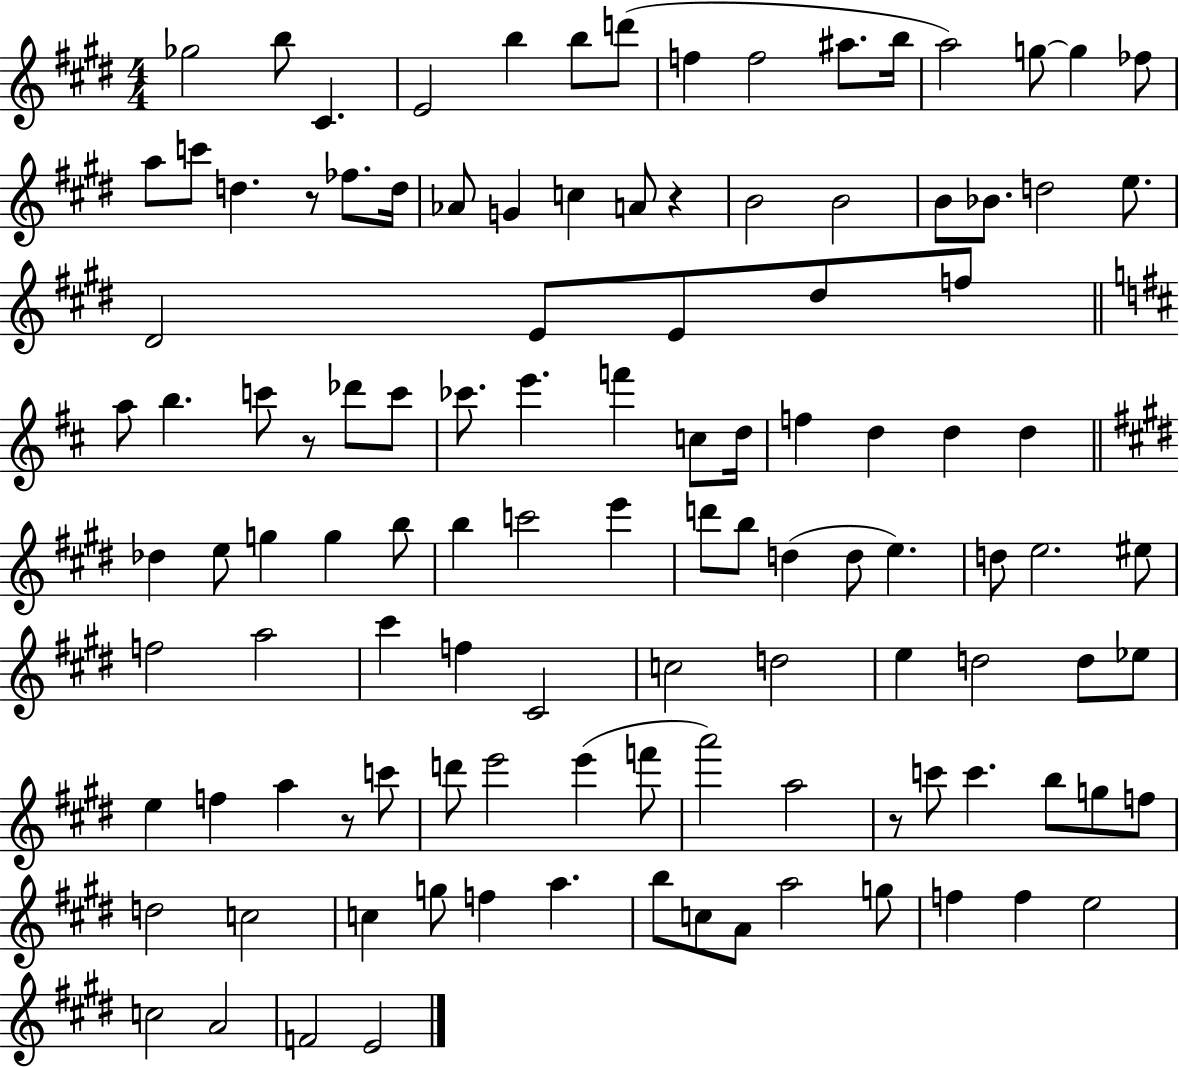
Gb5/h B5/e C#4/q. E4/h B5/q B5/e D6/e F5/q F5/h A#5/e. B5/s A5/h G5/e G5/q Fb5/e A5/e C6/e D5/q. R/e Fb5/e. D5/s Ab4/e G4/q C5/q A4/e R/q B4/h B4/h B4/e Bb4/e. D5/h E5/e. D#4/h E4/e E4/e D#5/e F5/e A5/e B5/q. C6/e R/e Db6/e C6/e Cb6/e. E6/q. F6/q C5/e D5/s F5/q D5/q D5/q D5/q Db5/q E5/e G5/q G5/q B5/e B5/q C6/h E6/q D6/e B5/e D5/q D5/e E5/q. D5/e E5/h. E#5/e F5/h A5/h C#6/q F5/q C#4/h C5/h D5/h E5/q D5/h D5/e Eb5/e E5/q F5/q A5/q R/e C6/e D6/e E6/h E6/q F6/e A6/h A5/h R/e C6/e C6/q. B5/e G5/e F5/e D5/h C5/h C5/q G5/e F5/q A5/q. B5/e C5/e A4/e A5/h G5/e F5/q F5/q E5/h C5/h A4/h F4/h E4/h